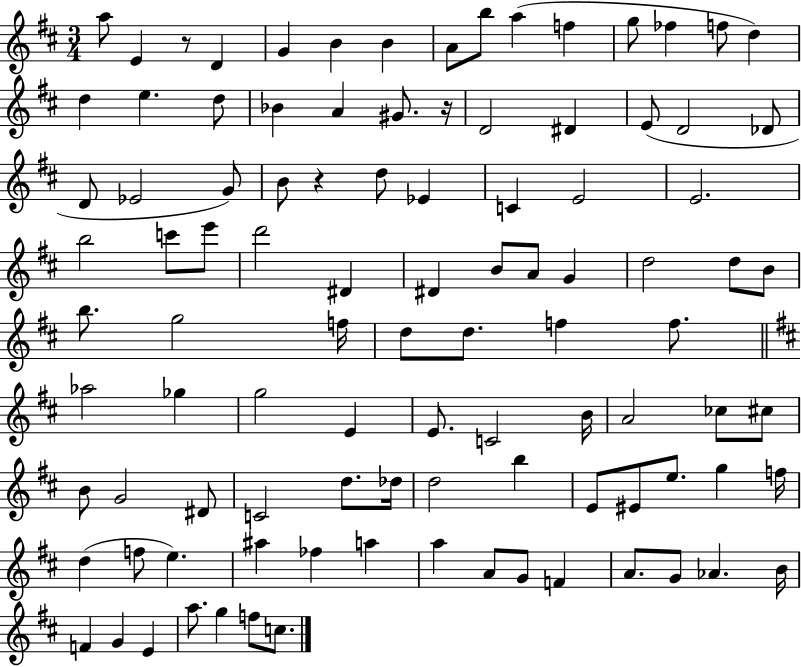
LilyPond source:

{
  \clef treble
  \numericTimeSignature
  \time 3/4
  \key d \major
  a''8 e'4 r8 d'4 | g'4 b'4 b'4 | a'8 b''8 a''4( f''4 | g''8 fes''4 f''8 d''4) | \break d''4 e''4. d''8 | bes'4 a'4 gis'8. r16 | d'2 dis'4 | e'8( d'2 des'8 | \break d'8 ees'2 g'8) | b'8 r4 d''8 ees'4 | c'4 e'2 | e'2. | \break b''2 c'''8 e'''8 | d'''2 dis'4 | dis'4 b'8 a'8 g'4 | d''2 d''8 b'8 | \break b''8. g''2 f''16 | d''8 d''8. f''4 f''8. | \bar "||" \break \key b \minor aes''2 ges''4 | g''2 e'4 | e'8. c'2 b'16 | a'2 ces''8 cis''8 | \break b'8 g'2 dis'8 | c'2 d''8. des''16 | d''2 b''4 | e'8 eis'8 e''8. g''4 f''16 | \break d''4( f''8 e''4.) | ais''4 fes''4 a''4 | a''4 a'8 g'8 f'4 | a'8. g'8 aes'4. b'16 | \break f'4 g'4 e'4 | a''8. g''4 f''8 c''8. | \bar "|."
}